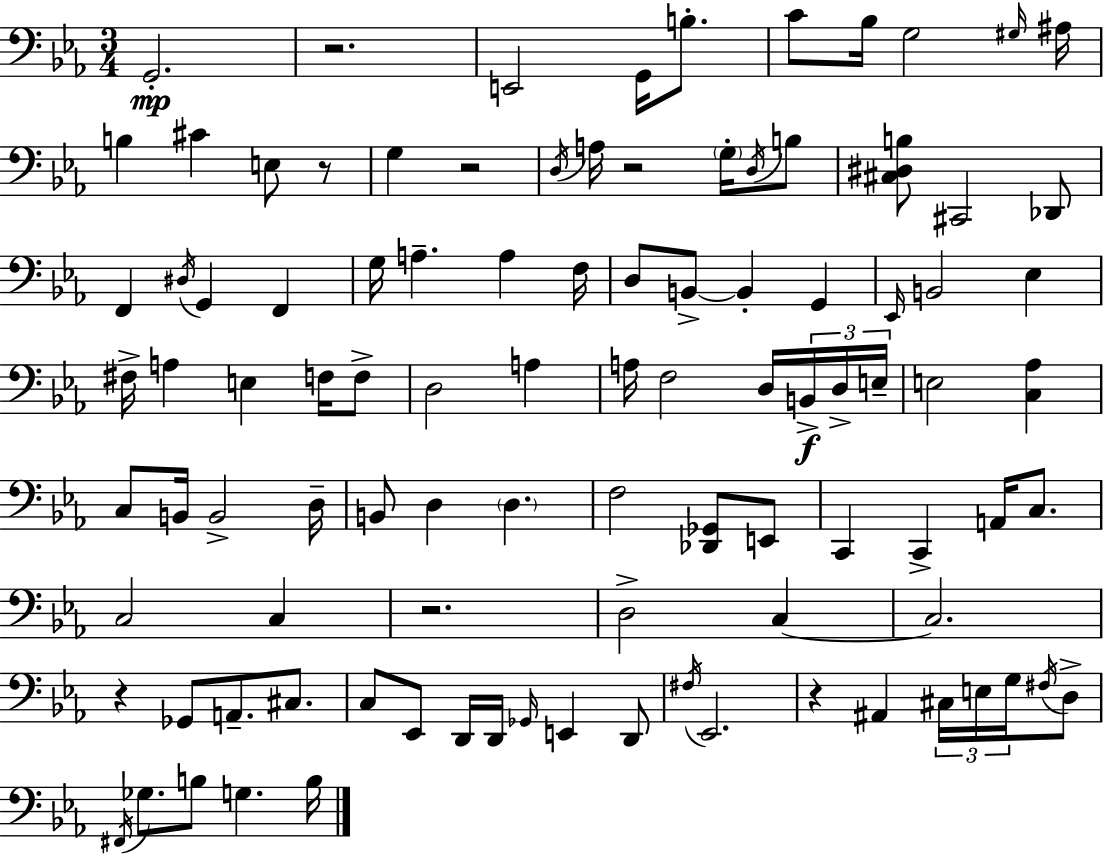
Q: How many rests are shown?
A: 7